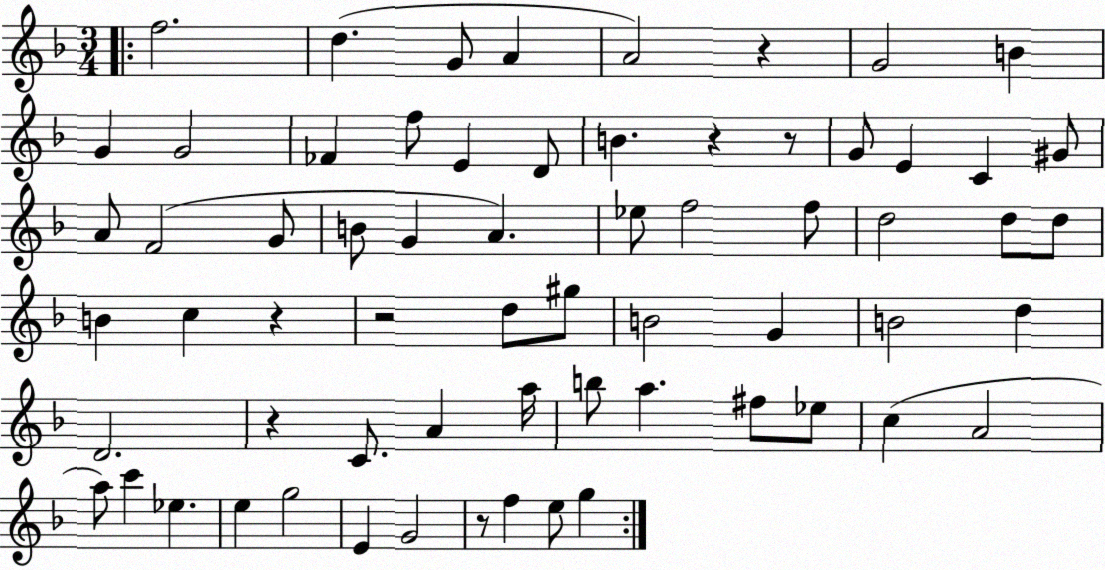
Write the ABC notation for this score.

X:1
T:
M:3/4
L:1/8
K:F
|: f6 | (d3 G A2 | A4) z2 | G4 =B2 |
G2 G4 | _F2 =f E2 D | =B3 z2 z | G E2 C2 ^G |
A (F4 G | =B G2 A3) | _e f4 f | d4 d d |
=B2 c2 z2 | z4 d ^g | =B4 G2 | =B4 d2 |
D6 | z2 C3/2 A2 a/2 | =b a3 ^f _e | (c2 A4 |
a) c'2 _e3 | e2 g4 | E2 G4 | z f2 e g2 :|